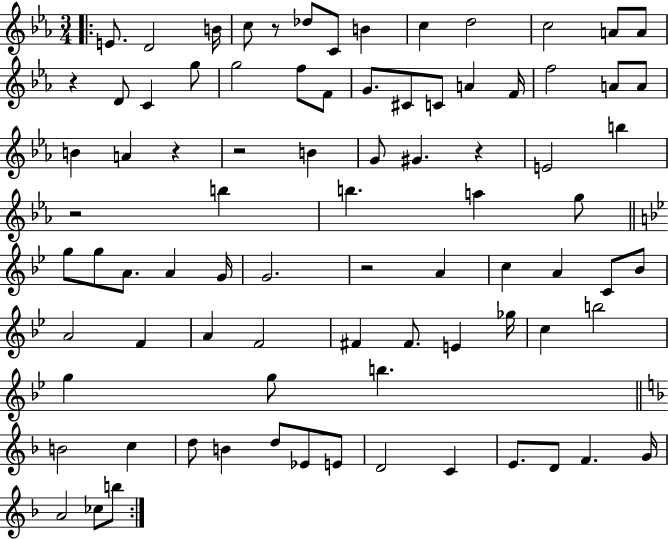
{
  \clef treble
  \numericTimeSignature
  \time 3/4
  \key ees \major
  \repeat volta 2 { \bar ".|:" e'8. d'2 b'16 | c''8 r8 des''8 c'8 b'4 | c''4 d''2 | c''2 a'8 a'8 | \break r4 d'8 c'4 g''8 | g''2 f''8 f'8 | g'8. cis'8 c'8 a'4 f'16 | f''2 a'8 a'8 | \break b'4 a'4 r4 | r2 b'4 | g'8 gis'4. r4 | e'2 b''4 | \break r2 b''4 | b''4. a''4 g''8 | \bar "||" \break \key g \minor g''8 g''8 a'8. a'4 g'16 | g'2. | r2 a'4 | c''4 a'4 c'8 bes'8 | \break a'2 f'4 | a'4 f'2 | fis'4 fis'8. e'4 ges''16 | c''4 b''2 | \break g''4 g''8 b''4. | \bar "||" \break \key d \minor b'2 c''4 | d''8 b'4 d''8 ees'8 e'8 | d'2 c'4 | e'8. d'8 f'4. g'16 | \break a'2 ces''8 b''8 | }
}